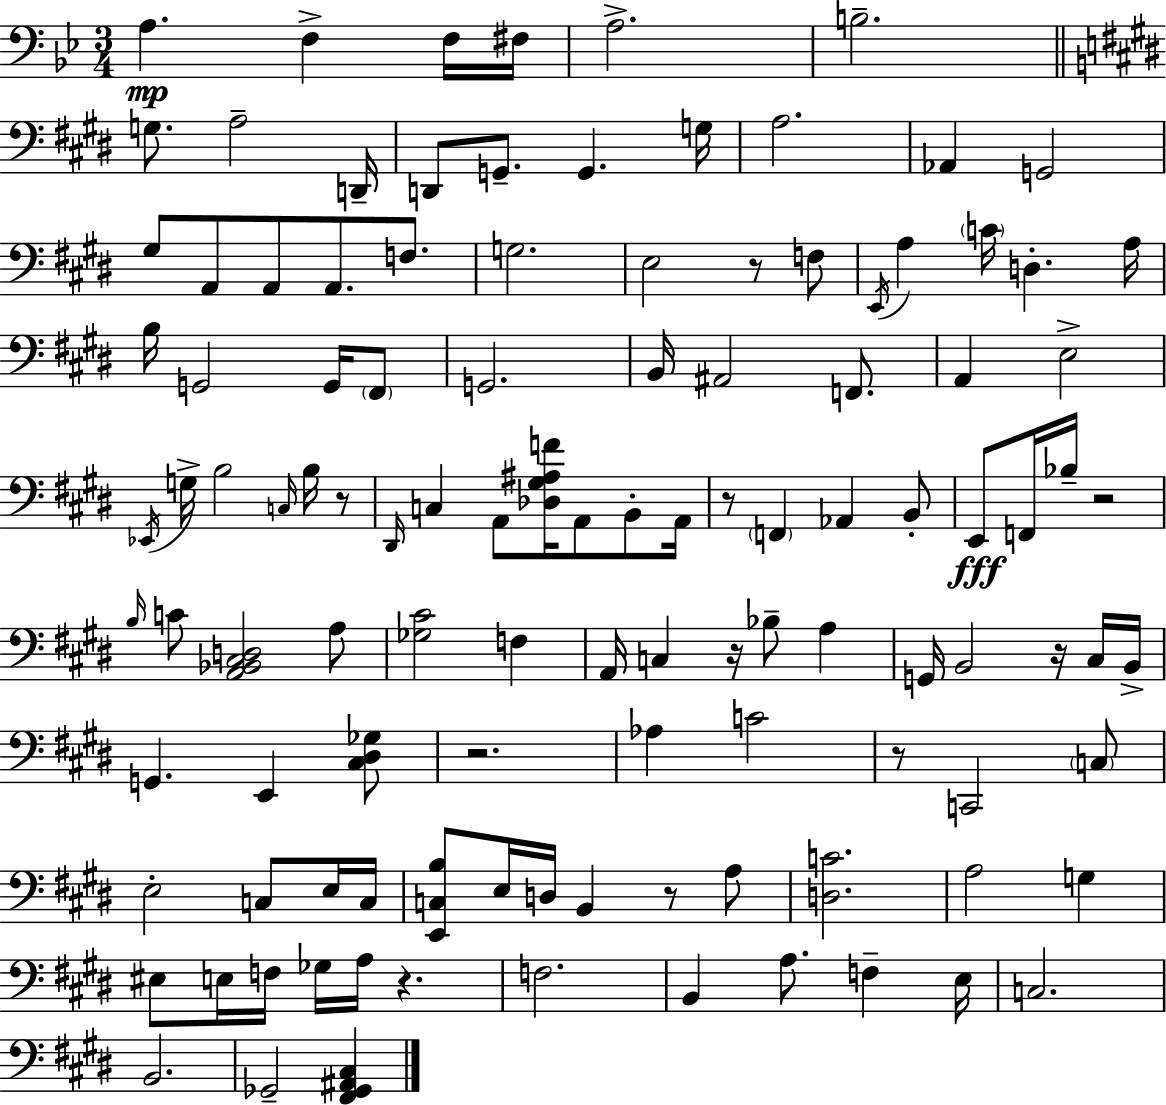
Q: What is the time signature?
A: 3/4